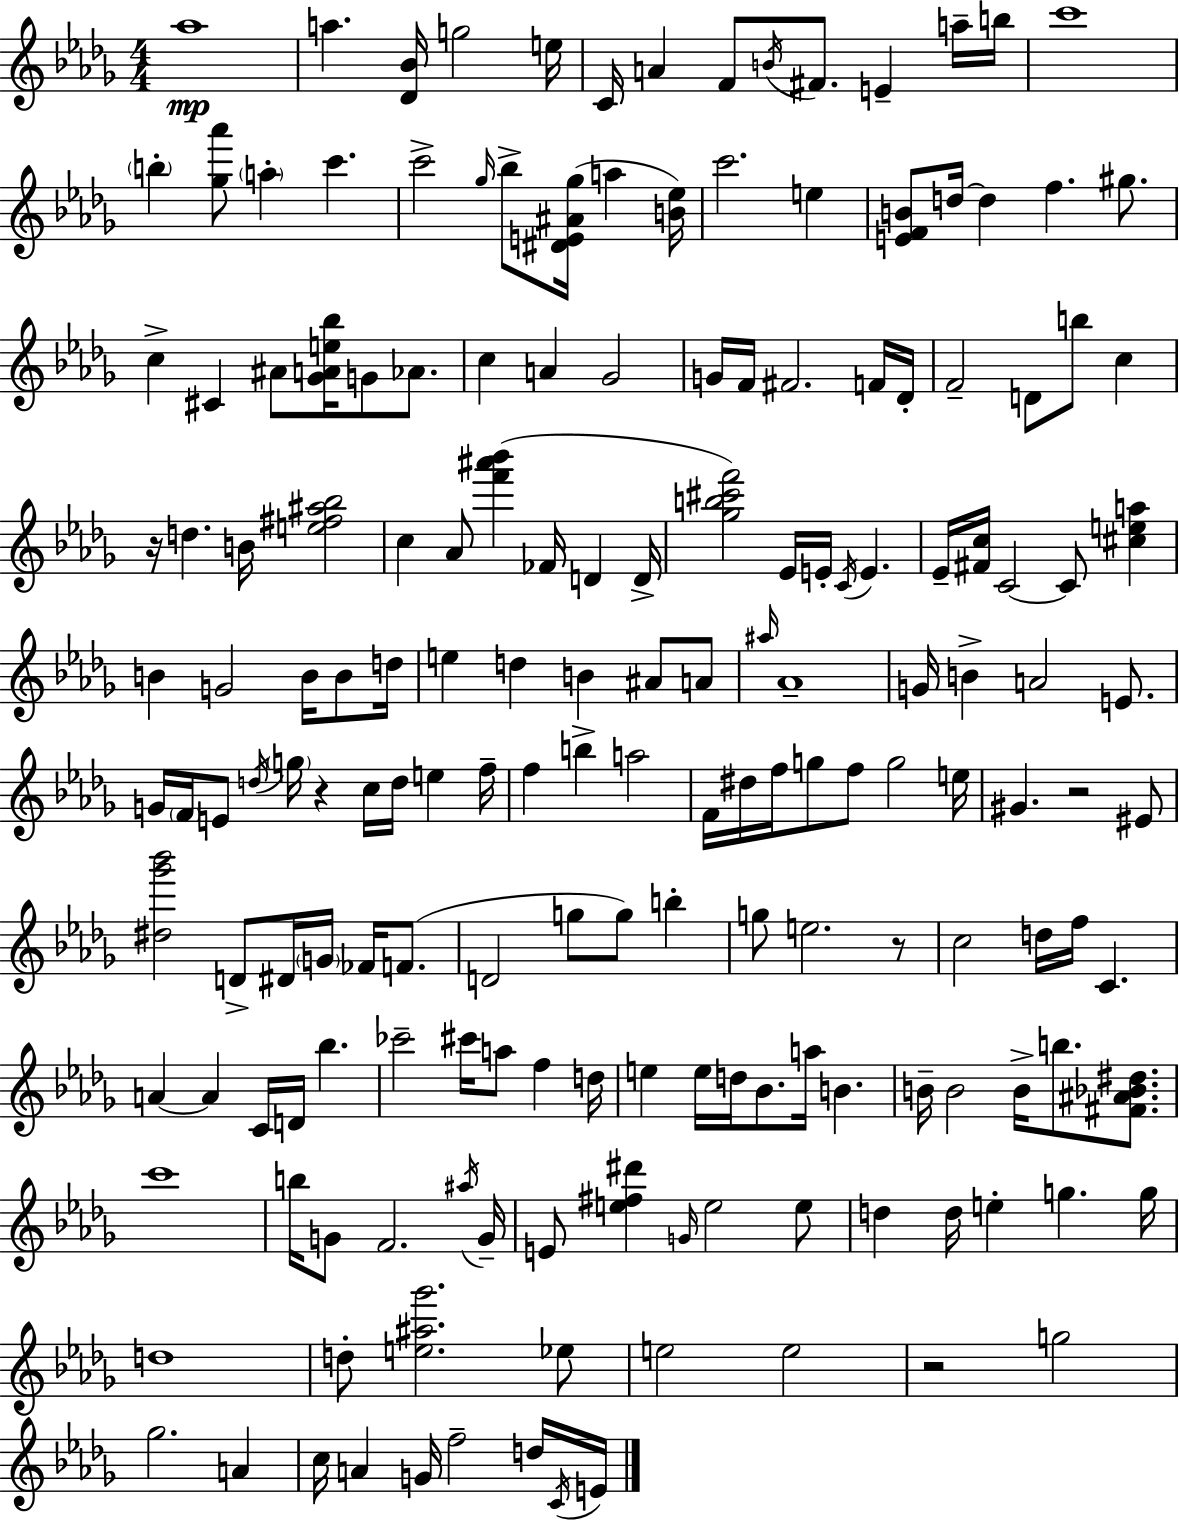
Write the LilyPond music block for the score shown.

{
  \clef treble
  \numericTimeSignature
  \time 4/4
  \key bes \minor
  aes''1\mp | a''4. <des' bes'>16 g''2 e''16 | c'16 a'4 f'8 \acciaccatura { b'16 } fis'8. e'4-- a''16-- b''16 | c'''1 | \break \parenthesize b''4-. <ges'' aes'''>8 \parenthesize a''4-. c'''4. | c'''2-> \grace { ges''16 } bes''8-> <dis' e' ais' ges''>16( a''4 <b' ees''>16) | c'''2. e''4 | <e' f' b'>8 d''16~ d''4 f''4. gis''8. | \break c''4-> cis'4 ais'8 <ges' a' e'' bes''>16 g'8 aes'8. | c''4 a'4 ges'2 | g'16 f'16 fis'2. f'16 des'16-. | f'2-- d'8 b''8 c''4 | \break r16 d''4. b'16 <e'' fis'' ais'' bes''>2 | c''4 aes'8 <f''' ais''' bes'''>4( fes'16 d'4 d'16-> | <ges'' b'' cis''' f'''>2) ees'16 e'16-. \acciaccatura { c'16 } e'4. | ees'16-- <fis' c''>16 c'2~ c'8 <cis'' e'' a''>4 | \break b'4 g'2 b'16 b'8 d''16 | e''4 d''4 b'4 ais'8 a'8 | \grace { ais''16 } aes'1-- | g'16 b'4-> a'2 e'8. | \break g'16 \parenthesize f'16 e'8 \acciaccatura { d''16 } \parenthesize g''16 r4 c''16 d''16 e''4 f''16-- | f''4 b''4-> a''2 | f'16 dis''16 f''16 g''8 f''8 g''2 e''16 | gis'4. r2 eis'8 | \break <dis'' ges''' bes'''>2 d'8-> dis'16 \parenthesize g'16 fes'16 f'8.( | d'2 g''8 g''8) b''4-. | g''8 e''2. r8 | c''2 d''16 f''16 c'4. | \break a'4~ a'4 c'16 d'16 bes''4. | ces'''2-- cis'''16 a''8 f''4 d''16 | e''4 e''16 d''16 bes'8. a''16 b'4. | b'16-- b'2 b'16-> b''8. <fis' ais' bes' dis''>8. | \break c'''1 | b''16 g'8 f'2. \acciaccatura { ais''16 } g'16-- | e'8 <e'' fis'' dis'''>4 \grace { g'16 } e''2 e''8 | d''4 d''16 e''4-. g''4. g''16 | \break d''1 | d''8-. <e'' ais'' ges'''>2. ees''8 | e''2 e''2 | r2 g''2 | \break ges''2. a'4 | c''16 a'4 g'16 f''2-- d''16 \acciaccatura { c'16 } e'16 | \bar "|."
}